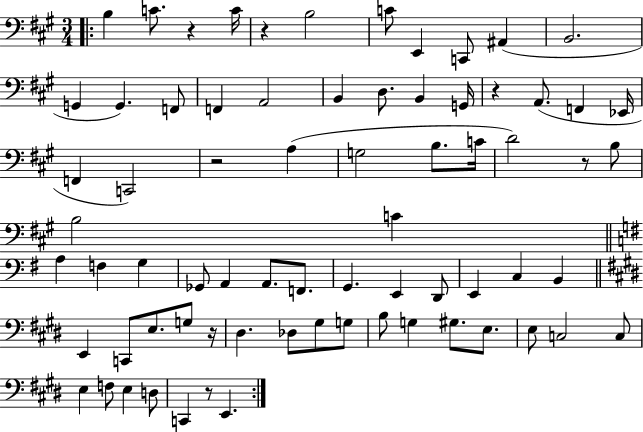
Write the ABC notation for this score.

X:1
T:
M:3/4
L:1/8
K:A clef=bass
|: B,2 =C3/2 z2 =C/2 | z2 B,4 | =C E,,2 =C,, (^A,,2 | B,,6 |
=G,,2 =G,,3) =F,, | =F,,2 A,,4 | B,,2 D,3/2 B,,2 =G,,/2 | z2 (A,,3/2 =F,,2 _E,,/2 |
=F,,2 =C,,4) | z4 (A,2 | =G,4 B,3/2 =C/2 | D4) z B, |
B,4 =C2 ||
K:G clef=bass
A,2 =F,2 G,2 | _G,, A,,2 A,,3/2 =F,,3/2 | G,,3 E,,2 D,, | E,,2 C,2 B,,2 ||
K:E clef=bass
E,,2 =C,, E,3/2 =G, z/2 | D,3 _D, G, =G, | B, =G,2 ^G,3/2 E,3/2 | E, =C,4 =C, |
E,2 =F, E,2 =D, | =C,,2 z E,,3 :|